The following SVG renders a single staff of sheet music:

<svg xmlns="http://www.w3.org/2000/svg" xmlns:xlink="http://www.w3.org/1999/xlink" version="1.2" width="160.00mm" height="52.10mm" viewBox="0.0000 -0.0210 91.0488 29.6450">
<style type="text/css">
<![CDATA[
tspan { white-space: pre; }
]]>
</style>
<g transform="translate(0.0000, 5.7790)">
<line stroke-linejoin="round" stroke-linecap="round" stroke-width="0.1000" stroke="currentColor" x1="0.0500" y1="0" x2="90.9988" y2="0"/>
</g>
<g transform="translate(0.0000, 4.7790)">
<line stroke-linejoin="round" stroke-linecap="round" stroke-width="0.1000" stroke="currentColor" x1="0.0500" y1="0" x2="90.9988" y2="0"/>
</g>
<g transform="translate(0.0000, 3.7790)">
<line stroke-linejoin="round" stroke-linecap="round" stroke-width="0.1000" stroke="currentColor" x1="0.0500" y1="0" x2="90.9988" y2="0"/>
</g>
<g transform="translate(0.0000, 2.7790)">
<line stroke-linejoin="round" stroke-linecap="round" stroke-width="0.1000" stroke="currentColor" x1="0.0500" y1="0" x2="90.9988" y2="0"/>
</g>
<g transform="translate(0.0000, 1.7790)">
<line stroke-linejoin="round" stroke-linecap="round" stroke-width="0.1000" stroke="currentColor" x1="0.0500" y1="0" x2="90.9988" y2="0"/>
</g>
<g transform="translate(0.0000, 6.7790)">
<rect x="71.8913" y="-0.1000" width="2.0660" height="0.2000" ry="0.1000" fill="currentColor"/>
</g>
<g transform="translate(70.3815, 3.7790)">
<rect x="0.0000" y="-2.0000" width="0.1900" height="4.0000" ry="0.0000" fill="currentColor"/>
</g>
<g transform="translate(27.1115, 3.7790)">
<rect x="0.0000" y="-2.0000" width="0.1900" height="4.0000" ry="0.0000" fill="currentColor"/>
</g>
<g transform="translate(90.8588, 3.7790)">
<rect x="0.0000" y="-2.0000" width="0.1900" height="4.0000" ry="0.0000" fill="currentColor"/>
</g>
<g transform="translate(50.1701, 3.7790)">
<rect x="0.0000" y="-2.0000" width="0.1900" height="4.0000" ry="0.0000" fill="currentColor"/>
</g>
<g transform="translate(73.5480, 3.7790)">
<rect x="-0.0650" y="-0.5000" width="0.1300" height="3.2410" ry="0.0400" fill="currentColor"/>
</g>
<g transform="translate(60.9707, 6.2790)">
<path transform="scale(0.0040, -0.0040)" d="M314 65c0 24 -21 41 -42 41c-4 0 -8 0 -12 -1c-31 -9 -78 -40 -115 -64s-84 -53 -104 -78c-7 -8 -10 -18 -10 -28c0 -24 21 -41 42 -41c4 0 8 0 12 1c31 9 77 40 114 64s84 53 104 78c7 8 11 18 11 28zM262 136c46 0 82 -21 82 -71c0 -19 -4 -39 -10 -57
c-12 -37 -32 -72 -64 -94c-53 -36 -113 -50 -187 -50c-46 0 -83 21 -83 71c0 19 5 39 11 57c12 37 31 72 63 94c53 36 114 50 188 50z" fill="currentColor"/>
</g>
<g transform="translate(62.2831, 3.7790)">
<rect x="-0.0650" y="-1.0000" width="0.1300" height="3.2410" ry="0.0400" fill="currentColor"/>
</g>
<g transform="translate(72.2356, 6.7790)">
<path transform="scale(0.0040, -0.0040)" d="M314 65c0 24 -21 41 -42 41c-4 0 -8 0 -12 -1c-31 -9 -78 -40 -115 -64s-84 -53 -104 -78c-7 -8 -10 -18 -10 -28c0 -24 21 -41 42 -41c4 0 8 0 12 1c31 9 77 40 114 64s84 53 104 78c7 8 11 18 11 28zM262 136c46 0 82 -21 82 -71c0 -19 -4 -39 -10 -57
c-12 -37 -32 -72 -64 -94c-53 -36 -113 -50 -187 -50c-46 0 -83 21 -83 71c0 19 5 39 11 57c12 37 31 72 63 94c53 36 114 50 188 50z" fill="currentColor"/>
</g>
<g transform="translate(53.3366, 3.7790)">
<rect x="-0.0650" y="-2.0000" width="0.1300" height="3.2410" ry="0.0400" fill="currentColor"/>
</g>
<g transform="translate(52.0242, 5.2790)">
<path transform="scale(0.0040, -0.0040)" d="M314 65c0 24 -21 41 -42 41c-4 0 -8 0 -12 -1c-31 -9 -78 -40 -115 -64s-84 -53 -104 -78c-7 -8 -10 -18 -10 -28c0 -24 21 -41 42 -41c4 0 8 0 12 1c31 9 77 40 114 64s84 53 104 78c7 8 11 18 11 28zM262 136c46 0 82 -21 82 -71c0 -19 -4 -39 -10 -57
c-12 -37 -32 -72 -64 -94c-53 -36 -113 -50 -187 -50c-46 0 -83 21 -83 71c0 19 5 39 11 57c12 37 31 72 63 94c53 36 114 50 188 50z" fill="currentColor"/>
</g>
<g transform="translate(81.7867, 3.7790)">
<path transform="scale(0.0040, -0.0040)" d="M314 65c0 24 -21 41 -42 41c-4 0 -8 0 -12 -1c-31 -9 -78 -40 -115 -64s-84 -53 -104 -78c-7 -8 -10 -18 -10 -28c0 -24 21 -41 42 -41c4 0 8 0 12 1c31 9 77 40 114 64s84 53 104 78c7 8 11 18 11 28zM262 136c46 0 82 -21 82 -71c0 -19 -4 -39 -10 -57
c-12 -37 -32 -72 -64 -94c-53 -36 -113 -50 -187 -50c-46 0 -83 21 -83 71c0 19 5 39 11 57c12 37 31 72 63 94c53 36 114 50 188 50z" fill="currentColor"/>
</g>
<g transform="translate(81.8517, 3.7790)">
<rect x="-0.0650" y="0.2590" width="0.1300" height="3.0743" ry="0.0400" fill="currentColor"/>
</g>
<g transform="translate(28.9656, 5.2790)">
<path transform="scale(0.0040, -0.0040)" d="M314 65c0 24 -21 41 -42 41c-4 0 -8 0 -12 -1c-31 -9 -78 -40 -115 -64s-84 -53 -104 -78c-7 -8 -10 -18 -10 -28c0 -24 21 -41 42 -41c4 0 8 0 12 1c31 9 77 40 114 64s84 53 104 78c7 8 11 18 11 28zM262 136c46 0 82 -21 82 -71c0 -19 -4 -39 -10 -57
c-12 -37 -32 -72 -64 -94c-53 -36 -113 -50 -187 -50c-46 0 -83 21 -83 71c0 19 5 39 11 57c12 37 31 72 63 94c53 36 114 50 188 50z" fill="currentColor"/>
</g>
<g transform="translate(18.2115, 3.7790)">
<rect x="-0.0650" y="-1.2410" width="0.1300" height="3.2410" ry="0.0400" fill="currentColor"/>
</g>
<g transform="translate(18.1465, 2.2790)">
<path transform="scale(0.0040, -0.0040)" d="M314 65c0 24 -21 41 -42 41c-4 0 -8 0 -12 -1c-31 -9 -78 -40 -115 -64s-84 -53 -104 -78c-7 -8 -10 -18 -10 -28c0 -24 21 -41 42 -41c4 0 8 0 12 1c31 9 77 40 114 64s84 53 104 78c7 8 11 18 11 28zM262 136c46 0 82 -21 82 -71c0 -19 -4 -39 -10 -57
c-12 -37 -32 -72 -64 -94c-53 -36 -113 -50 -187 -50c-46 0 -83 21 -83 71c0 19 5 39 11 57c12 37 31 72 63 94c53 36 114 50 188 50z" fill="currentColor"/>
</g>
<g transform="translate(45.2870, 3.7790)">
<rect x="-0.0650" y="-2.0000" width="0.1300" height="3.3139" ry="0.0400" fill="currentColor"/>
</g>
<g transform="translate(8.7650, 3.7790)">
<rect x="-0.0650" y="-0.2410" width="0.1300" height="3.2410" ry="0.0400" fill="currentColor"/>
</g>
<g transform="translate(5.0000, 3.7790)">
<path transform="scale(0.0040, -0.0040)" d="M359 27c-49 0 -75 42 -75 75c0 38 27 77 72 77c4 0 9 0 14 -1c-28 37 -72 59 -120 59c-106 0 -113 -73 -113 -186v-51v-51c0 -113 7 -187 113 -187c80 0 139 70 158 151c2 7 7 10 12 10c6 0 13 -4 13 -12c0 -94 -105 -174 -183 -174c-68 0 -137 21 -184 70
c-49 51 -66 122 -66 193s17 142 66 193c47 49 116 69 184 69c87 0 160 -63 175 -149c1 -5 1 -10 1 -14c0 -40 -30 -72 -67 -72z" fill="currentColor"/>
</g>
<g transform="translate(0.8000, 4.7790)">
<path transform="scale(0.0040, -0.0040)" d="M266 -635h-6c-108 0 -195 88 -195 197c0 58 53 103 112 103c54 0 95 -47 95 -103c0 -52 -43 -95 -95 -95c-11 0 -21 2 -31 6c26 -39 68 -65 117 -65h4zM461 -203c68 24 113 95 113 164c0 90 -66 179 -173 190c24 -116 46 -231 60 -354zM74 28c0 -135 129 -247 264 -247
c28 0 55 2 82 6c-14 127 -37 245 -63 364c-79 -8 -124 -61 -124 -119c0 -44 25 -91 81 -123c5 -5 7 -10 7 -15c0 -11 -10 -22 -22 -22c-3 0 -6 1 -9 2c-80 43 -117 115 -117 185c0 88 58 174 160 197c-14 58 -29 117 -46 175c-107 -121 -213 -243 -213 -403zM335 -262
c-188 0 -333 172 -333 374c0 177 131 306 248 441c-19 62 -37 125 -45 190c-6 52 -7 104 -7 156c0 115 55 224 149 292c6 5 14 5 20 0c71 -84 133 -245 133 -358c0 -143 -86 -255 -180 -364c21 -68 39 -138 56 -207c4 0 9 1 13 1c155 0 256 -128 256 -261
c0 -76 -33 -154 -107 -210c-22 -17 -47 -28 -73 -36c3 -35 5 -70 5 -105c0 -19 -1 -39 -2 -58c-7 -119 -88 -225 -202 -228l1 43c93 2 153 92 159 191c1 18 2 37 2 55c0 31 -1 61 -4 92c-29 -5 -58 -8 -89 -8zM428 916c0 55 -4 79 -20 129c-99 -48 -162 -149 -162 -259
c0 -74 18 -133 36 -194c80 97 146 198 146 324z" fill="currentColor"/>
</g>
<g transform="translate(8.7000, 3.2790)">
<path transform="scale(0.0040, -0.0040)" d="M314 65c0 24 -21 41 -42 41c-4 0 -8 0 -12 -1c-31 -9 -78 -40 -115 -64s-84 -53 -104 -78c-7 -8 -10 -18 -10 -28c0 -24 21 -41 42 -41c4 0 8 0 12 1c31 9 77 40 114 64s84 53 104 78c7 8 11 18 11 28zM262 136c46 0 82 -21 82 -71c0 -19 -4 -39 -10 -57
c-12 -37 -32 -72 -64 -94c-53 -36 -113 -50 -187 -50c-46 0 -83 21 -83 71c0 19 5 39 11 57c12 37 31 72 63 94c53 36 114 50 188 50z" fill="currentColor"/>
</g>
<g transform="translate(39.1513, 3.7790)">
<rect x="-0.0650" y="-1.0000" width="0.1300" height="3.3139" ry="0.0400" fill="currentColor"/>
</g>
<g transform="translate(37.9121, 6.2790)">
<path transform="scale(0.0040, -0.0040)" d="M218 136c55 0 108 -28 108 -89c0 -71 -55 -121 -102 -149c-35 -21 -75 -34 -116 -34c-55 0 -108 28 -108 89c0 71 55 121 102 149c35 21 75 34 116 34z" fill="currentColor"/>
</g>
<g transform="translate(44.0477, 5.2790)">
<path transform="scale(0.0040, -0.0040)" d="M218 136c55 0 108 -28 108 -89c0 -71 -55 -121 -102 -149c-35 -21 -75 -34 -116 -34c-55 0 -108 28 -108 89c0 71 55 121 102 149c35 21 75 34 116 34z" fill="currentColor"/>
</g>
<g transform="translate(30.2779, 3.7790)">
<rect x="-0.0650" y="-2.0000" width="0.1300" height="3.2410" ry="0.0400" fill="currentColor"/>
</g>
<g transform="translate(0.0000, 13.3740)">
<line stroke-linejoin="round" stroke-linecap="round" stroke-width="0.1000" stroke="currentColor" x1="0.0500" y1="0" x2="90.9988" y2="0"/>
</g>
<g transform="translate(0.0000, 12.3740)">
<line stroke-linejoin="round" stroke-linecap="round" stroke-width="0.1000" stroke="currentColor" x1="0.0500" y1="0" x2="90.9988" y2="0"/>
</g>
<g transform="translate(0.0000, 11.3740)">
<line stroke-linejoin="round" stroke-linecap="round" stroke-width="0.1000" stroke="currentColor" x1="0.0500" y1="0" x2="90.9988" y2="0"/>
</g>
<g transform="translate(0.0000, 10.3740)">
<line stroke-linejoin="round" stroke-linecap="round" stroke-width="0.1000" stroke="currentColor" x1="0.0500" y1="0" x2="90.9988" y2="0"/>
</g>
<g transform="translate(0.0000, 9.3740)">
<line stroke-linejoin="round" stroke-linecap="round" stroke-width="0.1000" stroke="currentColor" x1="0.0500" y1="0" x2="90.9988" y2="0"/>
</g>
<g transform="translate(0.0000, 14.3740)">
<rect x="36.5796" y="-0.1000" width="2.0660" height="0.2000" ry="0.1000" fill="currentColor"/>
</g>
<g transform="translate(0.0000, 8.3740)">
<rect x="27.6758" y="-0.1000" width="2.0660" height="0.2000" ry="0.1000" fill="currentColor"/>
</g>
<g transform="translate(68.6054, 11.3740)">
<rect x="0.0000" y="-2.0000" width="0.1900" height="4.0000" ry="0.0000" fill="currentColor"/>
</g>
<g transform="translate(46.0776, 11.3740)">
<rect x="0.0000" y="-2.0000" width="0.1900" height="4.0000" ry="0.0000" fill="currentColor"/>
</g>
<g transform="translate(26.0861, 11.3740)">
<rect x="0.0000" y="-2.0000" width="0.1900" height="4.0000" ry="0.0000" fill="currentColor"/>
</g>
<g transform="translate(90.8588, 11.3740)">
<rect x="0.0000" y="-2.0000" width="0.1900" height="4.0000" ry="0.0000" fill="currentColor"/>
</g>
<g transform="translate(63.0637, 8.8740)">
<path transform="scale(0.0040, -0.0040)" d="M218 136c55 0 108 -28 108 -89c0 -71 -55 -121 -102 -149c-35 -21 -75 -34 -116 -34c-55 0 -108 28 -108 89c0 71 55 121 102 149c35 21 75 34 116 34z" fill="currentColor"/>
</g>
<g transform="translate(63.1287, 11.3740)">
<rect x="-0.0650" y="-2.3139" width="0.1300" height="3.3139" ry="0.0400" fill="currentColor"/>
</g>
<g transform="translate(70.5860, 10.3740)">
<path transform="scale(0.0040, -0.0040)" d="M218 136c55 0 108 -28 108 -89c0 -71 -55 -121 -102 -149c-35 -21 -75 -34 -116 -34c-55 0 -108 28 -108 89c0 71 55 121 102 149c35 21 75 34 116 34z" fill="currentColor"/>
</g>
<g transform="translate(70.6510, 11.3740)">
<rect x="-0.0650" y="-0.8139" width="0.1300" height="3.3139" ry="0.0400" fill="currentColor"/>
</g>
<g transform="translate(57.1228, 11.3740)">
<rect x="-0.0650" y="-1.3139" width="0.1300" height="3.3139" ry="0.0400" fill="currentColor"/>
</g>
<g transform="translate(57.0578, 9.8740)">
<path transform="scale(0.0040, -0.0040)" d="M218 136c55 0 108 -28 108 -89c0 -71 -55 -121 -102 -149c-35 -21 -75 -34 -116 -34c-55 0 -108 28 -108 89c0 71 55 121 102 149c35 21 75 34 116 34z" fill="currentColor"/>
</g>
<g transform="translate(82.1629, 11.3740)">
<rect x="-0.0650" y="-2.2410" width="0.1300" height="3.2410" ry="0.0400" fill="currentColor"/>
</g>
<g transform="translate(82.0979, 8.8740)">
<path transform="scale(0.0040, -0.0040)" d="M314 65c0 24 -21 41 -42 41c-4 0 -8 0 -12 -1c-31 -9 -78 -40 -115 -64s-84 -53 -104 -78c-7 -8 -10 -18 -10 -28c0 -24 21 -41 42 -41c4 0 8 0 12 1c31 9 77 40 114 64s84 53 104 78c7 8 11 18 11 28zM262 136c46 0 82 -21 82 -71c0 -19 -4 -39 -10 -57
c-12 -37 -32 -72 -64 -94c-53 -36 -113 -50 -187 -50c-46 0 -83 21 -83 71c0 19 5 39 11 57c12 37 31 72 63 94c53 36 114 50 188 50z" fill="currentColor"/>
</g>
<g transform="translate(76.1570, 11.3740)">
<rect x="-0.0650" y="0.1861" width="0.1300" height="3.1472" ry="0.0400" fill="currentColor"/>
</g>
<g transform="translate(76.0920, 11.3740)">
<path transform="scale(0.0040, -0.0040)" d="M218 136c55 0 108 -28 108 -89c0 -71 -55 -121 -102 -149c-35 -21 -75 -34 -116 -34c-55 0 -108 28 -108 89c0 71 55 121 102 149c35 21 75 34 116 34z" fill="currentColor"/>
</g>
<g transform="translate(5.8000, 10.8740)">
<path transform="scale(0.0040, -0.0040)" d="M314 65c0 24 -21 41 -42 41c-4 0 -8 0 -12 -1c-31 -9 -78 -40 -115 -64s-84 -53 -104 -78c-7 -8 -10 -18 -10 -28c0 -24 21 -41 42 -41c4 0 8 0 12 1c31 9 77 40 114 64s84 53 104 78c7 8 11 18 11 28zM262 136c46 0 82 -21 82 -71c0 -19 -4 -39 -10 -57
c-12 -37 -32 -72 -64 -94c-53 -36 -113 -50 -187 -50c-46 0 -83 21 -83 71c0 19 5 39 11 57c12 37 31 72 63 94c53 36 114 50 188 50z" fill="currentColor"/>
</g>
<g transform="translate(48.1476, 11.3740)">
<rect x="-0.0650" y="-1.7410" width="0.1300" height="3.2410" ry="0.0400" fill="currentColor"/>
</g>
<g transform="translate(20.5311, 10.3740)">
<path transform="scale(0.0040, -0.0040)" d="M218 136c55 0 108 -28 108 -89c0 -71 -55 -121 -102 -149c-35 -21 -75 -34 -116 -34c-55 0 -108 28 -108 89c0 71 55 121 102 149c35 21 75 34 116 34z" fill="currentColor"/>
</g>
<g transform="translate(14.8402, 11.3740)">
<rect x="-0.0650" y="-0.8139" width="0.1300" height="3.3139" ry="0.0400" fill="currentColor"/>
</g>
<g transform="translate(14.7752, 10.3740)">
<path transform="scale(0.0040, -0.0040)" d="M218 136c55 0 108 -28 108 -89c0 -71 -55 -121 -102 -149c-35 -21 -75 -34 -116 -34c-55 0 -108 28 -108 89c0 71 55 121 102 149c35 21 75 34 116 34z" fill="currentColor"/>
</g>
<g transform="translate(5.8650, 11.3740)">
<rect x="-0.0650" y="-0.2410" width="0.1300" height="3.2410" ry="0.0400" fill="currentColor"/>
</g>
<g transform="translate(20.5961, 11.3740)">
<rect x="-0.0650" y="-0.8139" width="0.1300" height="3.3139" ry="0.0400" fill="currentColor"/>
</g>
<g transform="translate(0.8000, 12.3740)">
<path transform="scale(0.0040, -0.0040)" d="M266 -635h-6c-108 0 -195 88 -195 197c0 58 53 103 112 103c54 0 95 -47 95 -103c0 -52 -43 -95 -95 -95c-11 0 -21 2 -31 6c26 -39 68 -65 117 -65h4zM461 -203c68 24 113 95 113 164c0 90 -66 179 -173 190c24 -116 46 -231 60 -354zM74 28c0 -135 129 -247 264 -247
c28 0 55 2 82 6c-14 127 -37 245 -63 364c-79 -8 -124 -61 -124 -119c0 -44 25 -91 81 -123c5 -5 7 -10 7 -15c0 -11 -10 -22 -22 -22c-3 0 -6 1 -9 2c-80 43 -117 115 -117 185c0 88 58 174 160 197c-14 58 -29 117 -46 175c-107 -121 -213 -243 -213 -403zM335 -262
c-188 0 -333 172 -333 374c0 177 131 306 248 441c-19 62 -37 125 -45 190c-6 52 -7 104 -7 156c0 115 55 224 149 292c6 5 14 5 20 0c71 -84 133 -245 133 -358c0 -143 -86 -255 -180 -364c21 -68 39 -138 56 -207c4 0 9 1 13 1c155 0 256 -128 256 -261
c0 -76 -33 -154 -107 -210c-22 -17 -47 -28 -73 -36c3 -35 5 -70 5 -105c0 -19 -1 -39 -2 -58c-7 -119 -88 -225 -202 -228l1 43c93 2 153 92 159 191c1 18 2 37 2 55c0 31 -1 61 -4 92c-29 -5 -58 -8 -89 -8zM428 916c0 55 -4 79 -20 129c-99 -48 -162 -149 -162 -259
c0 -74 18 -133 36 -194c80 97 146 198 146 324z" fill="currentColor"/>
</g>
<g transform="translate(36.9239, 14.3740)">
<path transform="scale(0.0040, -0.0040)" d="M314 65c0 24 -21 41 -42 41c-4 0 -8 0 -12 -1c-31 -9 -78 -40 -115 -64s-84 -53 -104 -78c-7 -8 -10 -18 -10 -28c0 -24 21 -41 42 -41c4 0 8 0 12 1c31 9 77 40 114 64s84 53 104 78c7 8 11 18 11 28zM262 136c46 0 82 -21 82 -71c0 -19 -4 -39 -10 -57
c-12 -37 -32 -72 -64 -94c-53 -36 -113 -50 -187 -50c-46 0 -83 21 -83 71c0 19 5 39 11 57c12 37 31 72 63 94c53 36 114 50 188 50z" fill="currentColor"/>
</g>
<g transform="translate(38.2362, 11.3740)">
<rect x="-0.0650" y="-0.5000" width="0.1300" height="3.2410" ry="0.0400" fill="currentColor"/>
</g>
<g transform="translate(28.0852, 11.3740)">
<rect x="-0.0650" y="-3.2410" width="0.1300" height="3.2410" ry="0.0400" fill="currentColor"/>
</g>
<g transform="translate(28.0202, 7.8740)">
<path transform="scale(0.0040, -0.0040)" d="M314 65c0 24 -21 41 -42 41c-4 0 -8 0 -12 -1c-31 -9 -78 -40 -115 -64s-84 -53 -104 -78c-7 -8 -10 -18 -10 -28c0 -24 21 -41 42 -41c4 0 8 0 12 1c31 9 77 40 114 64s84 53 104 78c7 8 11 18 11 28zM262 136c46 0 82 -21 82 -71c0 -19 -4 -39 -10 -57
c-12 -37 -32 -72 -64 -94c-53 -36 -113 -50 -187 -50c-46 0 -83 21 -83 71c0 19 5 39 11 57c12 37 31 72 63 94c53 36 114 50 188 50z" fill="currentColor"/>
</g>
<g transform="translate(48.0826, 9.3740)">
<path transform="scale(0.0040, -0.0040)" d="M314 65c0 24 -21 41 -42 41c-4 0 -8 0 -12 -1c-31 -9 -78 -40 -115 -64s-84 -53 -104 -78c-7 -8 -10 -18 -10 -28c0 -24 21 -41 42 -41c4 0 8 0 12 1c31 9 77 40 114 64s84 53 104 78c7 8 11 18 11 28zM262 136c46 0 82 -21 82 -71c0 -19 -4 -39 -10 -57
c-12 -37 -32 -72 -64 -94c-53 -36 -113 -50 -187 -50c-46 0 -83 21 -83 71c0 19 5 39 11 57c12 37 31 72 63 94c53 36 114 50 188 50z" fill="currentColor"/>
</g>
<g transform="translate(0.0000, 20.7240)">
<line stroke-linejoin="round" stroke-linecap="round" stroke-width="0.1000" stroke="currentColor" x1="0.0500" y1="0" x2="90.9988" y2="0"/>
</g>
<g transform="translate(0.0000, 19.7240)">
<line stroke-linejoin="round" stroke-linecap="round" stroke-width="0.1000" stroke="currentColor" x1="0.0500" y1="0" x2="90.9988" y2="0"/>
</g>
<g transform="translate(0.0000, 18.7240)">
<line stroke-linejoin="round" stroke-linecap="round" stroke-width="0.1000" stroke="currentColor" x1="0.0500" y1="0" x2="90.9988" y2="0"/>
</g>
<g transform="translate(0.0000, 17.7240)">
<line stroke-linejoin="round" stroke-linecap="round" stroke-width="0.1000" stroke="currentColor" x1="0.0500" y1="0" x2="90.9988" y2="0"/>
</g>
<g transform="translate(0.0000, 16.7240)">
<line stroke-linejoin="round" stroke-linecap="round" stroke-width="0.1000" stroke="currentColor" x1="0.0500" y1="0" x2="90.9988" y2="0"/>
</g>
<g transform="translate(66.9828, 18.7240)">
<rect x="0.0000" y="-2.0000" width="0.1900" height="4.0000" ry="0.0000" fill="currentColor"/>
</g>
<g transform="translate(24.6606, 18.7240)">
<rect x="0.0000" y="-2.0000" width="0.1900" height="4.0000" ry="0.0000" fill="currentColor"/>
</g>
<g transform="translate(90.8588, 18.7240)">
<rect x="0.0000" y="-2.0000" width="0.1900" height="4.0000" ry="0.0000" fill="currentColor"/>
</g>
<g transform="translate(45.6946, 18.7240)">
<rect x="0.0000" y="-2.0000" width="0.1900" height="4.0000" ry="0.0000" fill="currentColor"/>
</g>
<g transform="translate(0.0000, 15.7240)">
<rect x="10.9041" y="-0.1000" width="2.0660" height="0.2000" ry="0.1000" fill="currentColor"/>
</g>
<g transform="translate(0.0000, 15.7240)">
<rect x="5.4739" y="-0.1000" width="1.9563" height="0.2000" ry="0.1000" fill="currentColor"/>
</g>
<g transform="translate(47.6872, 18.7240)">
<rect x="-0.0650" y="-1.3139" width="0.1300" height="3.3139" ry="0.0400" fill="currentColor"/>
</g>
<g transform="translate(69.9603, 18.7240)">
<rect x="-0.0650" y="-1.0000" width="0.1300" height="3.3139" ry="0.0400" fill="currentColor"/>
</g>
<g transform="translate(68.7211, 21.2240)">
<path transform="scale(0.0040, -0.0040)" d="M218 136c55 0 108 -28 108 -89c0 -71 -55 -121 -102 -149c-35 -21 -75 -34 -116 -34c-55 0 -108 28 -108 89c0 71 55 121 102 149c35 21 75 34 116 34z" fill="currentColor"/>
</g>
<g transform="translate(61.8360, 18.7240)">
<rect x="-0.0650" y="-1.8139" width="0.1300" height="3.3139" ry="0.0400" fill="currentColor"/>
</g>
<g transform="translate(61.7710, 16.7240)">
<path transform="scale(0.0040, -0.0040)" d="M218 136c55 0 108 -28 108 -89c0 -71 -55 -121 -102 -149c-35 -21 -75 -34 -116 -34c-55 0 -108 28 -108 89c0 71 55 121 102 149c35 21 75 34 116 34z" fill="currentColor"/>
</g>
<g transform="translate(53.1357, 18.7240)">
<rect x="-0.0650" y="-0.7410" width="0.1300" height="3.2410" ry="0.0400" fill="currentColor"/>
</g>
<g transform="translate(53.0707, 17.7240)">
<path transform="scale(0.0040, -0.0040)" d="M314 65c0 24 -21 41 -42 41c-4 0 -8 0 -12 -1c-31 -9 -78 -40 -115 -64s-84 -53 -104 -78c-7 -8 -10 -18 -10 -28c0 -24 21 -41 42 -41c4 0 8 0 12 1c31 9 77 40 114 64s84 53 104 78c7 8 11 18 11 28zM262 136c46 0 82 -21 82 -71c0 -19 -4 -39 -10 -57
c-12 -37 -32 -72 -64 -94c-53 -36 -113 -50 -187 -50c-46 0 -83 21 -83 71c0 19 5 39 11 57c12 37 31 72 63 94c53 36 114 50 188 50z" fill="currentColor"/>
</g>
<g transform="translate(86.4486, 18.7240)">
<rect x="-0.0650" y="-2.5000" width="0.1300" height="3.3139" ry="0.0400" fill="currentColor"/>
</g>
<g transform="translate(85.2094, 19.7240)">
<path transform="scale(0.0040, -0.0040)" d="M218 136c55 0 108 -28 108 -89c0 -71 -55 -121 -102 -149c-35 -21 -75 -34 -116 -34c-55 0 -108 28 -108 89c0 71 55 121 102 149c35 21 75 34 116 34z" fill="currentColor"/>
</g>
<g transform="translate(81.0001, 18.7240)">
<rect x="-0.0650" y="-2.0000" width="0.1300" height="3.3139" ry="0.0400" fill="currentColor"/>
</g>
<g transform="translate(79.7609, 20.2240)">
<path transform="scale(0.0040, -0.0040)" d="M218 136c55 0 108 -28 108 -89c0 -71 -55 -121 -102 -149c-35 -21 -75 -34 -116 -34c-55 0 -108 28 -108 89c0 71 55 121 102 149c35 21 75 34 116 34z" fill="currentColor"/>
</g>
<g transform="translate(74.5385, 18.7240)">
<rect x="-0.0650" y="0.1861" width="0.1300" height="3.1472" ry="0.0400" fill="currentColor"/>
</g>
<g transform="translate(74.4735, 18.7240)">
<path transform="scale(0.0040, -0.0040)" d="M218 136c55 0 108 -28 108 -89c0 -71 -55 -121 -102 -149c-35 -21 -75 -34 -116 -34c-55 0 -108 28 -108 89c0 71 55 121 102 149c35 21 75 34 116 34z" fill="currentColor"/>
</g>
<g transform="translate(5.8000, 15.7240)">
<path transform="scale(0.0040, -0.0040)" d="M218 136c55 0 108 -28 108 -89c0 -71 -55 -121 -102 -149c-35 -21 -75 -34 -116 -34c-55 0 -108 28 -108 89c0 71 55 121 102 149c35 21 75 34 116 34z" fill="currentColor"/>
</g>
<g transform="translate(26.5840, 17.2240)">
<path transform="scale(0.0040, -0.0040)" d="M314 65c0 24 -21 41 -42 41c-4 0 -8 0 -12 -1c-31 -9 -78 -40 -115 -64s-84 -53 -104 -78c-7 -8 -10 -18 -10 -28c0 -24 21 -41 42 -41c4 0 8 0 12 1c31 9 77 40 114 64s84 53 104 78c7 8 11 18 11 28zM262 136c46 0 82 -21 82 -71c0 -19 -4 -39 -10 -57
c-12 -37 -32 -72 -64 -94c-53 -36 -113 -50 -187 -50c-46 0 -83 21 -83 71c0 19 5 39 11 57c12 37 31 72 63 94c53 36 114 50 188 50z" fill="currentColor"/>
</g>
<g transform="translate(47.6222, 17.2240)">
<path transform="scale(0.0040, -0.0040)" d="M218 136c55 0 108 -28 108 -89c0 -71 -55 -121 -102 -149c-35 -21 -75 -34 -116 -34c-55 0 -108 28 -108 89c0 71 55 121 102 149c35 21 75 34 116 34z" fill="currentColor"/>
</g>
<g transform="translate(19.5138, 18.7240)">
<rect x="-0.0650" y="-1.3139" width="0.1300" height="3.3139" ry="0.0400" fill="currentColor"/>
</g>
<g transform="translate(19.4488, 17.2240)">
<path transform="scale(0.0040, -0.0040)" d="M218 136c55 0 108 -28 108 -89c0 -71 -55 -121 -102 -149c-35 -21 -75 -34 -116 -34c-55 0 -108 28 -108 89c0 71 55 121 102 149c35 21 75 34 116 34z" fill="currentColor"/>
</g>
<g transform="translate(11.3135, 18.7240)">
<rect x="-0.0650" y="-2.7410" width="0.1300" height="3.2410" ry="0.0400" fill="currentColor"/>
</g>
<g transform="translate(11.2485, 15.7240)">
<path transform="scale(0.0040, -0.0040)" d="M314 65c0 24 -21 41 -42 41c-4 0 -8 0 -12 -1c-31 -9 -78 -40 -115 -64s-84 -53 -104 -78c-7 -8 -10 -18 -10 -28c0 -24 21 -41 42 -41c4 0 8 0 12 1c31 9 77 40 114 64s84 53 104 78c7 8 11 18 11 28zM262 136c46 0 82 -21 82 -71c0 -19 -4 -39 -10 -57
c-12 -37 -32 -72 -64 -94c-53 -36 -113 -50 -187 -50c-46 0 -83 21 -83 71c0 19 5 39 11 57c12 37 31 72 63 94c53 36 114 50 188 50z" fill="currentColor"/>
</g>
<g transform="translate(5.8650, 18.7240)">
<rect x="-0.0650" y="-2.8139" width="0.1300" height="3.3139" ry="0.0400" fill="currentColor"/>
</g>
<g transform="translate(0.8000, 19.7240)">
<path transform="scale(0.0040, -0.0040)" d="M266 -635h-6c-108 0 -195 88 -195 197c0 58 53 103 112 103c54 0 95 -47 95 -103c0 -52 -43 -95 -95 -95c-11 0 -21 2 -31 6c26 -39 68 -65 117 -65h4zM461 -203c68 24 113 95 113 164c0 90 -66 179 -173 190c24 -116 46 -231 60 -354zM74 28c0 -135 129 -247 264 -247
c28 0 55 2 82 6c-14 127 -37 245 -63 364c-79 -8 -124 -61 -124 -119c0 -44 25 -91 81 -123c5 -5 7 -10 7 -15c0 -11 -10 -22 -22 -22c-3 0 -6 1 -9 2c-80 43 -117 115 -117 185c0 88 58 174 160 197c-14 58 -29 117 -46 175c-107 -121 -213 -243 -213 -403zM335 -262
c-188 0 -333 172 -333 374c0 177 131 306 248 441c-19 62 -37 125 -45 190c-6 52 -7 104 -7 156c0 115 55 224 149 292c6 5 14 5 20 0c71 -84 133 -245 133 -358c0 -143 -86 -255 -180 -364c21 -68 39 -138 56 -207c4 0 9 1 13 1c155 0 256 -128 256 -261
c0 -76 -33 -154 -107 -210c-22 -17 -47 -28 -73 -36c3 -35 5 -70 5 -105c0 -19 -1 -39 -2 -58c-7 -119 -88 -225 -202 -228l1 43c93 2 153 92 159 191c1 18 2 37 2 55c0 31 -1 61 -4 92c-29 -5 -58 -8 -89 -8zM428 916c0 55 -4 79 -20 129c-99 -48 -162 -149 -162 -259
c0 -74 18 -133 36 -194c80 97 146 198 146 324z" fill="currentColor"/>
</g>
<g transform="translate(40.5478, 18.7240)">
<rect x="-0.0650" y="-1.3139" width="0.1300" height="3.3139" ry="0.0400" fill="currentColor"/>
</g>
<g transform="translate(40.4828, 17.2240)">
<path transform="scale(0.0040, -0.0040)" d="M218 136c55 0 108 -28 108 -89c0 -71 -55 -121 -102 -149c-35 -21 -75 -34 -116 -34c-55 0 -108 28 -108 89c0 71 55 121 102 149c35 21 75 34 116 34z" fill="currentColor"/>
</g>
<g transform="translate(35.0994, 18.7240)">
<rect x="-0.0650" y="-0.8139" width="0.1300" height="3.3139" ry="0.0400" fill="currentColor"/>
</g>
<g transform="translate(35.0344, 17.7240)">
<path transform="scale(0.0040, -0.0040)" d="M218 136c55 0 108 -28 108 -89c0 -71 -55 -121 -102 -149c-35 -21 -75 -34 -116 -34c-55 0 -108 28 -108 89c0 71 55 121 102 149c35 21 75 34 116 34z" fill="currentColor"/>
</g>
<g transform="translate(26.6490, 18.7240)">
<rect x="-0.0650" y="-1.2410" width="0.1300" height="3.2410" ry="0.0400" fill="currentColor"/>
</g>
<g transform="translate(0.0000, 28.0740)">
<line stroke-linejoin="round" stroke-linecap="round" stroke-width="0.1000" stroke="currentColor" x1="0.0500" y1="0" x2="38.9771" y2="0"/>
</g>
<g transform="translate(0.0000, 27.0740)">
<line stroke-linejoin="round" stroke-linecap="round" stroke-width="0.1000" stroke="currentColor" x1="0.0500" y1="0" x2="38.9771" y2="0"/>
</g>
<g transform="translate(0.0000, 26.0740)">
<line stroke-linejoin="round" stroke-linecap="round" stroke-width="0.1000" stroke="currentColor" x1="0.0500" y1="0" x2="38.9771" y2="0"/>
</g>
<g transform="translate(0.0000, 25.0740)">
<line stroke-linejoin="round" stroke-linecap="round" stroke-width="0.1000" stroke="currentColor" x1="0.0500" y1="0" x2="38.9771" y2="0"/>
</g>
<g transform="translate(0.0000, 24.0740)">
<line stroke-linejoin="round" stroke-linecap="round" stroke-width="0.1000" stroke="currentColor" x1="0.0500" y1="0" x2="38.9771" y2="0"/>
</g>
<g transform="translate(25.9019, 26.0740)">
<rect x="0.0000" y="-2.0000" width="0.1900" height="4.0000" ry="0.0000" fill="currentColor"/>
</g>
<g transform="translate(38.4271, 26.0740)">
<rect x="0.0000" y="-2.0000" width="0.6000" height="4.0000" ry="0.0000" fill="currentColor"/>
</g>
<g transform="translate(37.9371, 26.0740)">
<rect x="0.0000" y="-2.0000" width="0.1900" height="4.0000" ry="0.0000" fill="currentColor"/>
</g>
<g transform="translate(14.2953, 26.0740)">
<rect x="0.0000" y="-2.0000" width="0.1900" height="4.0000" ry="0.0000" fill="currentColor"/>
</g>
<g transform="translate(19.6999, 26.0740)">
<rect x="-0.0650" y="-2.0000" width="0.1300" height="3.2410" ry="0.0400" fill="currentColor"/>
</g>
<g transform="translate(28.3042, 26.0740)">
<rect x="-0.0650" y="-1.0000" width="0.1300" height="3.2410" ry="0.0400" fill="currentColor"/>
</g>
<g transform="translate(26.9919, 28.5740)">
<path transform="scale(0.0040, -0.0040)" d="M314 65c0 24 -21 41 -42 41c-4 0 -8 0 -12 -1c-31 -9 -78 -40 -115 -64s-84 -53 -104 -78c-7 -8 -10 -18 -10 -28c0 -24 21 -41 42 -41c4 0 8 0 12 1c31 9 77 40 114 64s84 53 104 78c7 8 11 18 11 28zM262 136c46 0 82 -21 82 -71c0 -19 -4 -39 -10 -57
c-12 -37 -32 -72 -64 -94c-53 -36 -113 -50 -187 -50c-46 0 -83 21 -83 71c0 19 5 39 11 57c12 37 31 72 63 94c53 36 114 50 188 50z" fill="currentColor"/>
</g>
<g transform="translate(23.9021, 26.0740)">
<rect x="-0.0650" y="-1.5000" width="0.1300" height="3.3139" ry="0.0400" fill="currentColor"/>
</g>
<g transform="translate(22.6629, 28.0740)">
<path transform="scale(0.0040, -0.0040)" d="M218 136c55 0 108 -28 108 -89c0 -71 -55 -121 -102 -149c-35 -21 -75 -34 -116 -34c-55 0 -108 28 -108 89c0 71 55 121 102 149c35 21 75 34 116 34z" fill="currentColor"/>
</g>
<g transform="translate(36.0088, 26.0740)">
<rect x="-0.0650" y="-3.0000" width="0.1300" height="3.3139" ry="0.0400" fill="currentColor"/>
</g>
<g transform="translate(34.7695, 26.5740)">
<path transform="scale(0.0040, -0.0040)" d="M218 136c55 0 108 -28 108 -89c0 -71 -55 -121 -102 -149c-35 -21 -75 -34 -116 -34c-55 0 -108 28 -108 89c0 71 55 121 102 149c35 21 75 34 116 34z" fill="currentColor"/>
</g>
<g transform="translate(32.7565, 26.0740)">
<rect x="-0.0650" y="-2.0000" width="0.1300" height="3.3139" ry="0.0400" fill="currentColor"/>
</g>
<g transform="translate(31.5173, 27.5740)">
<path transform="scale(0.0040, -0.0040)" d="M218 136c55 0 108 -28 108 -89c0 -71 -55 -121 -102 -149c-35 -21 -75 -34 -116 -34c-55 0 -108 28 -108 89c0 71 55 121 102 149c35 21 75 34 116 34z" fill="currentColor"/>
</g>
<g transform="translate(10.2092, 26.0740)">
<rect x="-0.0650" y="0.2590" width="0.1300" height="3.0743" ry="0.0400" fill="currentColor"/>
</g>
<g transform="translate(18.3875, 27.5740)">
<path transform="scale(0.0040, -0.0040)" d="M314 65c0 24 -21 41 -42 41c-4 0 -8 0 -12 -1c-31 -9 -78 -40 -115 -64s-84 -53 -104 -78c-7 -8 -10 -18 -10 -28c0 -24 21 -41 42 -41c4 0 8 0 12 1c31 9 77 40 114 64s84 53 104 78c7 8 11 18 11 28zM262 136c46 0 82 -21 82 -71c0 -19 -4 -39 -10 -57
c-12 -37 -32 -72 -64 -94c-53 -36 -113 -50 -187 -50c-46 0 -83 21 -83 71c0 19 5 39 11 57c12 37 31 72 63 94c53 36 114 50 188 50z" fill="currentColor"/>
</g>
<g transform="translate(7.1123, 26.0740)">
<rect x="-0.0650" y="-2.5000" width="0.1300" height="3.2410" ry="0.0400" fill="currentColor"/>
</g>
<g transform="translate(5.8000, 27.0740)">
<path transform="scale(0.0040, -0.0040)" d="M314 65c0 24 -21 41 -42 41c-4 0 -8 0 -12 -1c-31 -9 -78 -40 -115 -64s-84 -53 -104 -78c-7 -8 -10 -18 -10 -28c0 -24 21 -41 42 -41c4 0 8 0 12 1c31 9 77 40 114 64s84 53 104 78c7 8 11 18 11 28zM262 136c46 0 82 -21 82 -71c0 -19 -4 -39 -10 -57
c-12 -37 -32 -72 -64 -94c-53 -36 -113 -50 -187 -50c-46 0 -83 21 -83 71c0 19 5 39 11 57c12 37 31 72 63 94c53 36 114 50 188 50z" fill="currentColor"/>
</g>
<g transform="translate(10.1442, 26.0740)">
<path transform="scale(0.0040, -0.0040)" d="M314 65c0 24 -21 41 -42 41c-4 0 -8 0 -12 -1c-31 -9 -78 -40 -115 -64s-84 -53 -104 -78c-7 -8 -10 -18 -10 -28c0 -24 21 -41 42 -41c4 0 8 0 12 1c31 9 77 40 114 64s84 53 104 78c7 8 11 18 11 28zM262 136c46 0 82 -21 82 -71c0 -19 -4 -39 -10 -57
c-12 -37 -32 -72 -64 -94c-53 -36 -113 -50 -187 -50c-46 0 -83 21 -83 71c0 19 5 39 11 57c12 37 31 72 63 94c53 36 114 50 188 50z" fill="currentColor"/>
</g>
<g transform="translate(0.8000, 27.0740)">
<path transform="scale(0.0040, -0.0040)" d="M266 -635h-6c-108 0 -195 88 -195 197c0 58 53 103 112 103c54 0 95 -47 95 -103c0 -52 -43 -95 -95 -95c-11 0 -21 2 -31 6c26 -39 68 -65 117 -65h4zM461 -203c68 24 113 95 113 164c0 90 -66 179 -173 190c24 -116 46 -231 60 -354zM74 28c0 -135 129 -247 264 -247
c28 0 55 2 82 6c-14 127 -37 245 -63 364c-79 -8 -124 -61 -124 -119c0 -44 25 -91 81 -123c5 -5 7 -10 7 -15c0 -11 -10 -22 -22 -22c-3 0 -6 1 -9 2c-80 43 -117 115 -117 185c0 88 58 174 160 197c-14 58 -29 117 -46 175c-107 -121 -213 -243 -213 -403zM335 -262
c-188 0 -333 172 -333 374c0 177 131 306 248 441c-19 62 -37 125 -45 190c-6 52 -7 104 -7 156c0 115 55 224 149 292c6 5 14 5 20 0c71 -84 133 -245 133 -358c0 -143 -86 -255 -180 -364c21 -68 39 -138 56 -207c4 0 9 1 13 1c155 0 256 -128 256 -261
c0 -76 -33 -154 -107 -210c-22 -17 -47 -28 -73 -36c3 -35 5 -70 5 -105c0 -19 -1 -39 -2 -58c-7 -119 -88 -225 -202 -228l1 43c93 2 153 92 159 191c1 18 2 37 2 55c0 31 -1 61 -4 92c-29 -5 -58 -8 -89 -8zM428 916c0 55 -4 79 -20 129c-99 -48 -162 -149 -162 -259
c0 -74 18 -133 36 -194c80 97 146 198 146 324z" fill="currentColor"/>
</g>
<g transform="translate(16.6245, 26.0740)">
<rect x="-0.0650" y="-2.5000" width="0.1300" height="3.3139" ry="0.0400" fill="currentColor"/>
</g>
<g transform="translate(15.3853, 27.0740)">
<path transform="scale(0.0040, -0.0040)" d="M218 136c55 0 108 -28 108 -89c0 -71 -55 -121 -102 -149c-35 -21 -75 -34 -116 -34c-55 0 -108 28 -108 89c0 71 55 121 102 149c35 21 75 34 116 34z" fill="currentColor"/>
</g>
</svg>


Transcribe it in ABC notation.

X:1
T:
M:C
L:1/8
K:C
c4 e4 | F4 D2 F2 | F4 D4 | C4 B4 |
c4 d2 d2 | b4 C4 | f4 e2 g2 | d2 B2 g4 |
a2 a4 e2 | e4 d2 e2 | e2 d4 f2 | D2 B2 F2 G2 |
G4 B4 | G2 F4 E2 | D4 F2 A2 |]